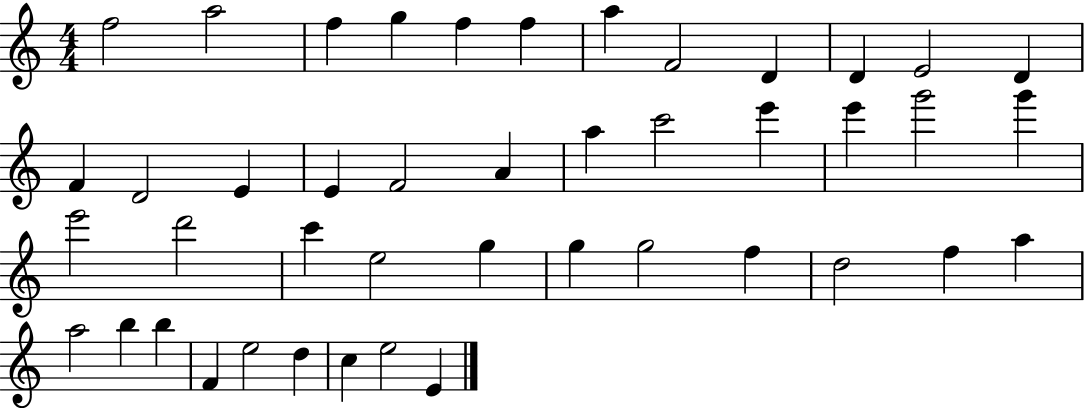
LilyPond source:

{
  \clef treble
  \numericTimeSignature
  \time 4/4
  \key c \major
  f''2 a''2 | f''4 g''4 f''4 f''4 | a''4 f'2 d'4 | d'4 e'2 d'4 | \break f'4 d'2 e'4 | e'4 f'2 a'4 | a''4 c'''2 e'''4 | e'''4 g'''2 g'''4 | \break e'''2 d'''2 | c'''4 e''2 g''4 | g''4 g''2 f''4 | d''2 f''4 a''4 | \break a''2 b''4 b''4 | f'4 e''2 d''4 | c''4 e''2 e'4 | \bar "|."
}